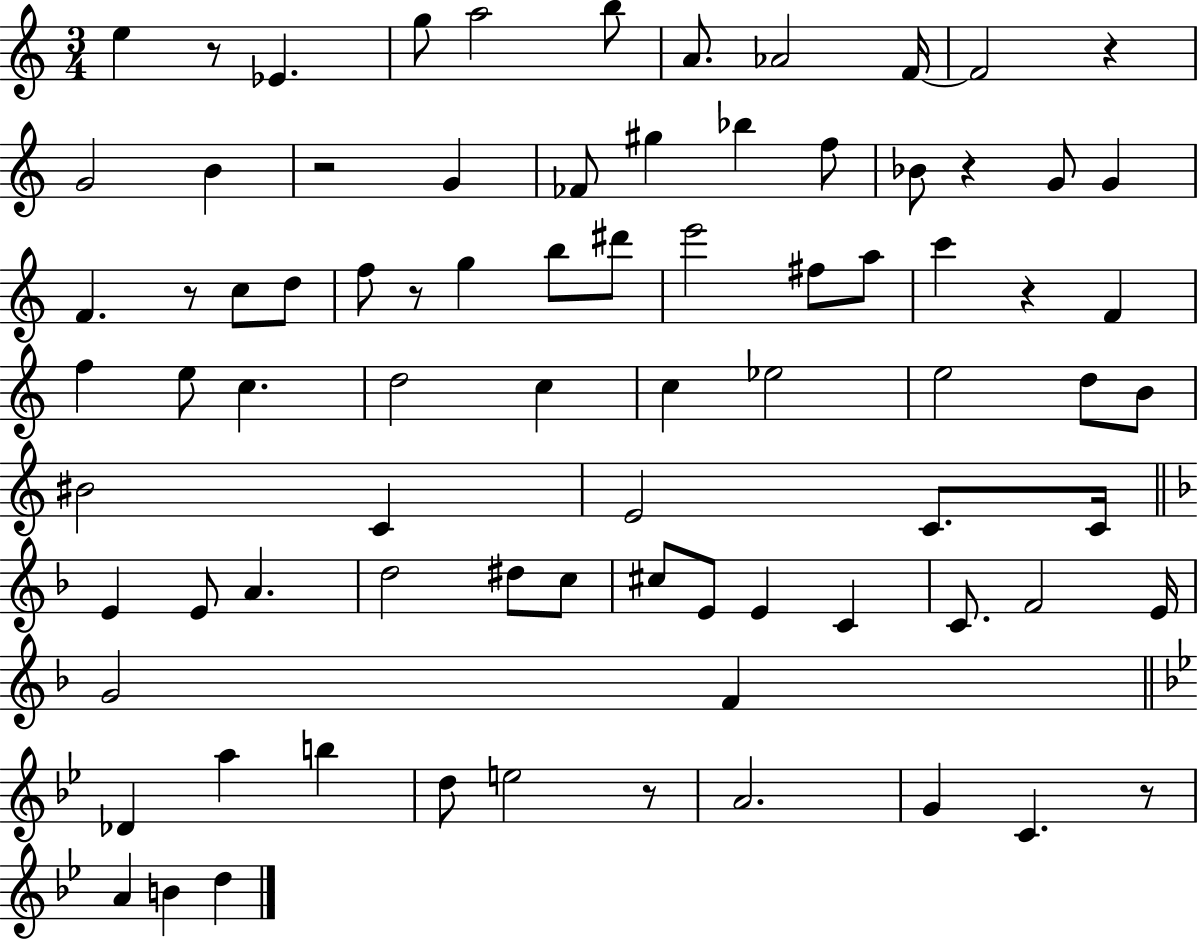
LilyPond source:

{
  \clef treble
  \numericTimeSignature
  \time 3/4
  \key c \major
  e''4 r8 ees'4. | g''8 a''2 b''8 | a'8. aes'2 f'16~ | f'2 r4 | \break g'2 b'4 | r2 g'4 | fes'8 gis''4 bes''4 f''8 | bes'8 r4 g'8 g'4 | \break f'4. r8 c''8 d''8 | f''8 r8 g''4 b''8 dis'''8 | e'''2 fis''8 a''8 | c'''4 r4 f'4 | \break f''4 e''8 c''4. | d''2 c''4 | c''4 ees''2 | e''2 d''8 b'8 | \break bis'2 c'4 | e'2 c'8. c'16 | \bar "||" \break \key f \major e'4 e'8 a'4. | d''2 dis''8 c''8 | cis''8 e'8 e'4 c'4 | c'8. f'2 e'16 | \break g'2 f'4 | \bar "||" \break \key bes \major des'4 a''4 b''4 | d''8 e''2 r8 | a'2. | g'4 c'4. r8 | \break a'4 b'4 d''4 | \bar "|."
}